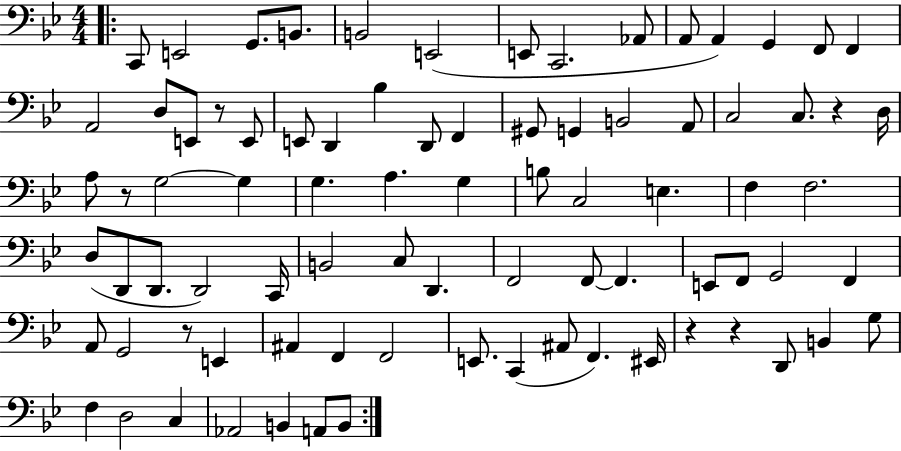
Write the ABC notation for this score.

X:1
T:
M:4/4
L:1/8
K:Bb clef=bass
|: C,, =E,,4 G,,3/2 =B,,3/2 | =B,,4 (=E,,4 | =E,, C,,6 _A,, | A,, A,,2) G,,2 F,, F,,2 |
A,,4 D, =E,, z =E,, | =E,, D,,2 B,2 D,, F,,2 | ^G,, =G,,2 =B,,4 A,, | C,4 C,3/2 z2 D,/2 |
A, z G,4- G,2 | G,3 A,3 G,2 | =B, C,4 =E,3 | F,2 F,6 |
(D, D,, D,,3/2 D,,4) C,,/2 | =B,,4 C, D,,3 | F,,4 F,,- F,,3 | =E,, F,, G,,4 F,,2 |
A,, G,,4 z =E,,2 | ^A,,2 F,,2 F,,4 | =E,,3/2 (C,,2 ^A,, F,,3) ^E,,/2 | z2 z2 D,, =B,,2 G, |
F,2 D,4 C,2 | _A,,4 =B,,2 =A,, =B,, :|